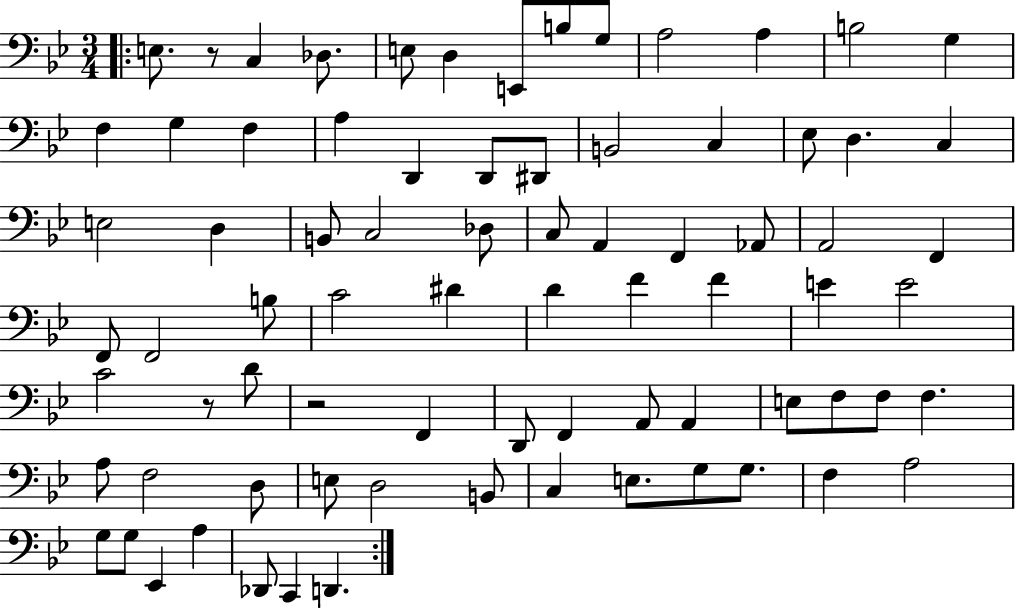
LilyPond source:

{
  \clef bass
  \numericTimeSignature
  \time 3/4
  \key bes \major
  \repeat volta 2 { \bar ".|:" e8. r8 c4 des8. | e8 d4 e,8 b8 g8 | a2 a4 | b2 g4 | \break f4 g4 f4 | a4 d,4 d,8 dis,8 | b,2 c4 | ees8 d4. c4 | \break e2 d4 | b,8 c2 des8 | c8 a,4 f,4 aes,8 | a,2 f,4 | \break f,8 f,2 b8 | c'2 dis'4 | d'4 f'4 f'4 | e'4 e'2 | \break c'2 r8 d'8 | r2 f,4 | d,8 f,4 a,8 a,4 | e8 f8 f8 f4. | \break a8 f2 d8 | e8 d2 b,8 | c4 e8. g8 g8. | f4 a2 | \break g8 g8 ees,4 a4 | des,8 c,4 d,4. | }
}